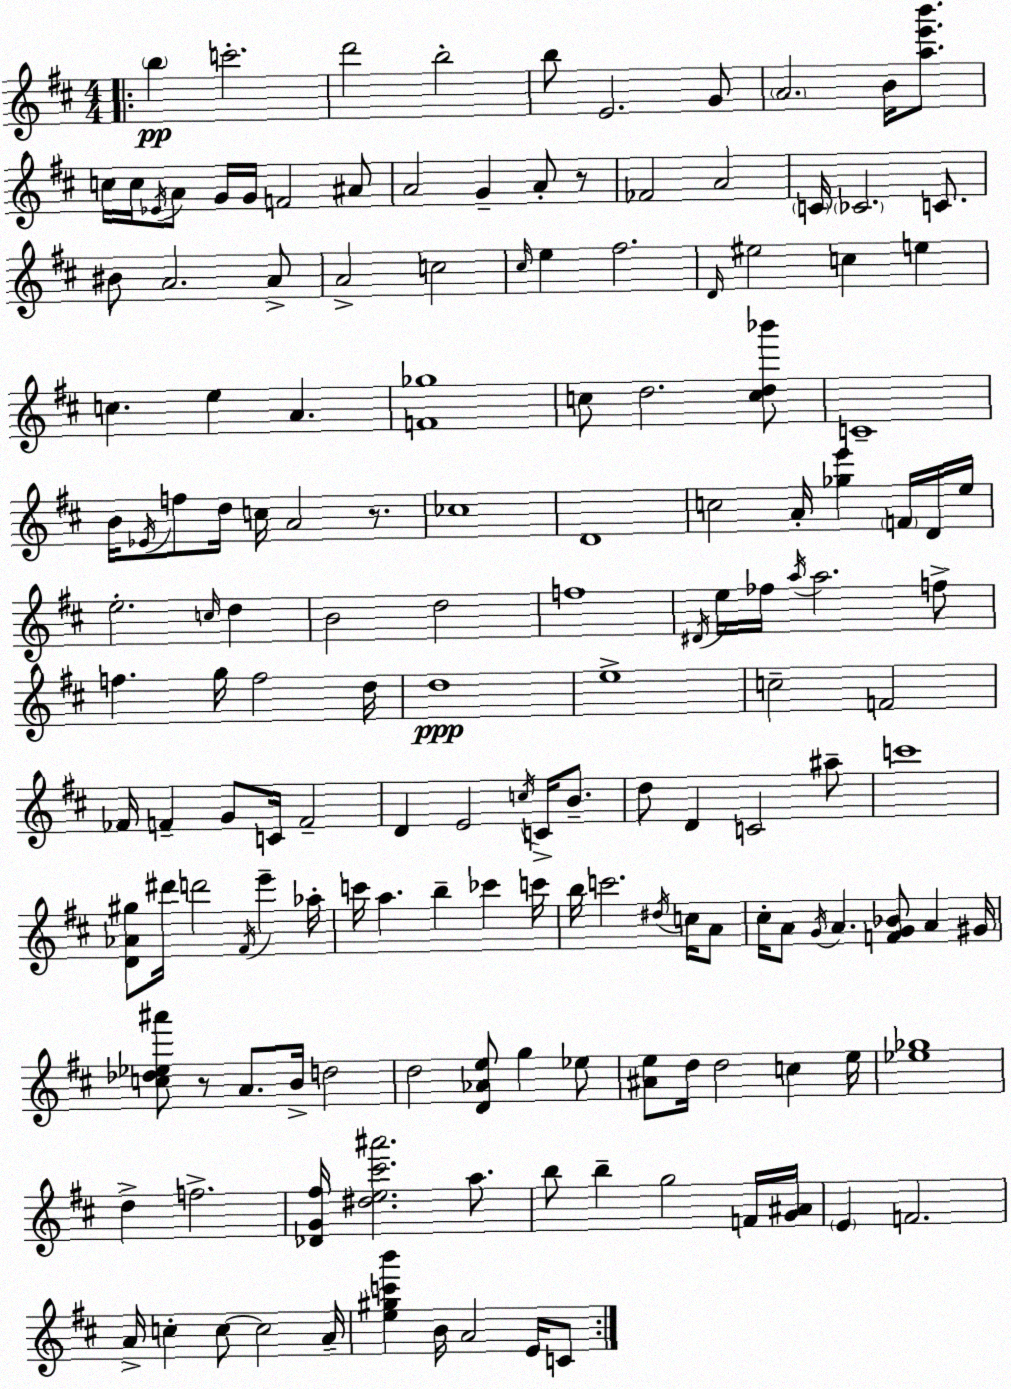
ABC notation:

X:1
T:
M:4/4
L:1/8
K:D
|: !pp!b2 .=c'6 | d'4 .b4 | b E6 G | A6 B/2 [ae'b']3/2 |
=c/2 =c/2 {/_E/2} A G/2 G/2 =F4 ^A | A4 !tenuto!G2 .A z | _F4 A4 | =C/2 _C6 =C3/2 |
^B A6 !accent!A | !accent!A4 =c4 | {c/2} e2 f6 | {D/2} ^e4 =c2 =e2 |
=c3 e2 A3 | [=F_g]8 | =c d6 [=cd_b'] | !tenuto!=C8 |
B/2 {/_E/2} =f d/2 =c/2 A4 z3/2 | _c8 | D8 | =c4 .A/2 [_ge']2 =F/2 D/2 e/2 |
.e6 {=c/2} d2 | B4 d4 | =f8 | {/^D/2} e/2 _f/2 {/a/2} a6 !accent!=f |
=f3 g/2 =f4 d/2 | !ppp!d8 | !accent!e8 | !tenuto!=c4 =F4 |
_F/2 !tenuto!=F2 G =C/2 !tenuto!=F4 | D2 E4 {/=c/2} !accent!=C/2 !tenuto!B3/2 | d D2 =C4 !tenuto!^a | =c'8 |
[D_A^g] ^d'/2 =d'4 {/F/2} !tenuto!e'2 ._a/2 | =c'/2 a3 !tenuto!b2 _c'2 =c'/2 | b/2 =c'6 {/^d/2} =c/2 A | .c/2 A {/G/2} A3 [=FG_B] A2 ^G/2 |
[=c_d_e^a'] z =A3/2 !accent!B/2 =d4 | d4 [D_Ae] g2 _e | [^Ae] d/2 d4 =c2 e/2 | [_e_g]8 |
!accent!d2 !accent!=f6 | [_DGf]/2 [^dec'^a']6 =a3/2 | b !tenuto!b2 g4 =F/2 [G^A]/2 | E2 =F6 |
!accent!A/2 .=c2 =c- =c4 !tenuto!A/2 | [e^g=c'b']2 B/2 A4 E/2 =C :|